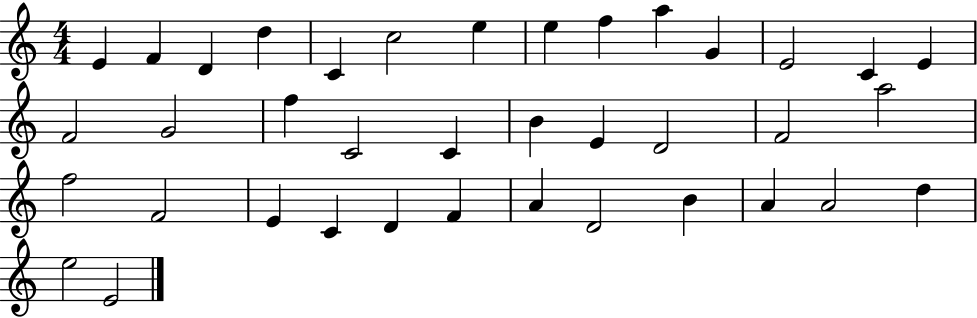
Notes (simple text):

E4/q F4/q D4/q D5/q C4/q C5/h E5/q E5/q F5/q A5/q G4/q E4/h C4/q E4/q F4/h G4/h F5/q C4/h C4/q B4/q E4/q D4/h F4/h A5/h F5/h F4/h E4/q C4/q D4/q F4/q A4/q D4/h B4/q A4/q A4/h D5/q E5/h E4/h